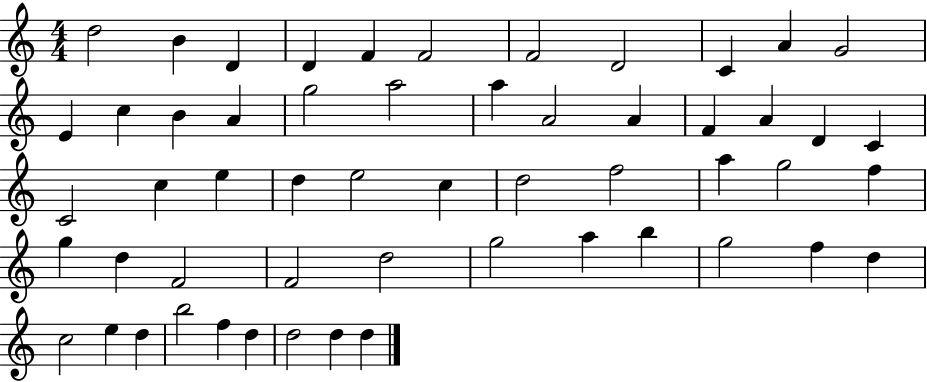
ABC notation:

X:1
T:
M:4/4
L:1/8
K:C
d4 B2 D2 | D2 F2 F4 | F4 D4 | C2 A2 G4 |
E2 c2 B2 A2 | g4 a4 | a2 A4 A2 | F2 A2 D2 C2 |
C4 c2 e2 | d2 e4 c2 | d4 f4 | a2 g4 f2 |
g2 d2 F4 | F4 d4 | g4 a2 b2 | g4 f2 d2 |
c4 e2 d2 | b4 f2 d2 | d4 d2 d2 |]